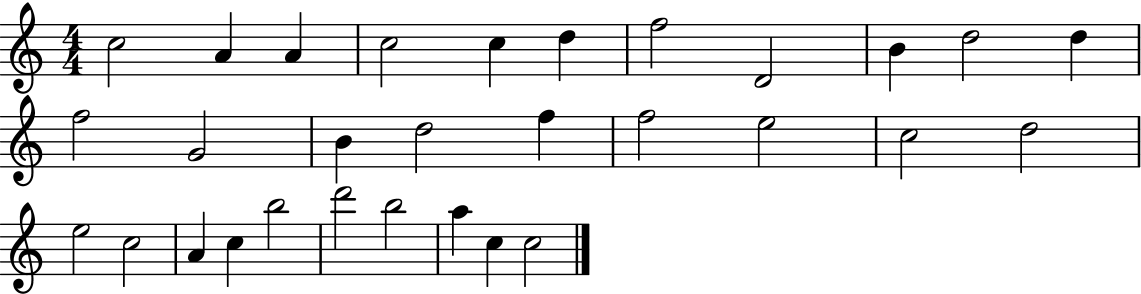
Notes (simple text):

C5/h A4/q A4/q C5/h C5/q D5/q F5/h D4/h B4/q D5/h D5/q F5/h G4/h B4/q D5/h F5/q F5/h E5/h C5/h D5/h E5/h C5/h A4/q C5/q B5/h D6/h B5/h A5/q C5/q C5/h